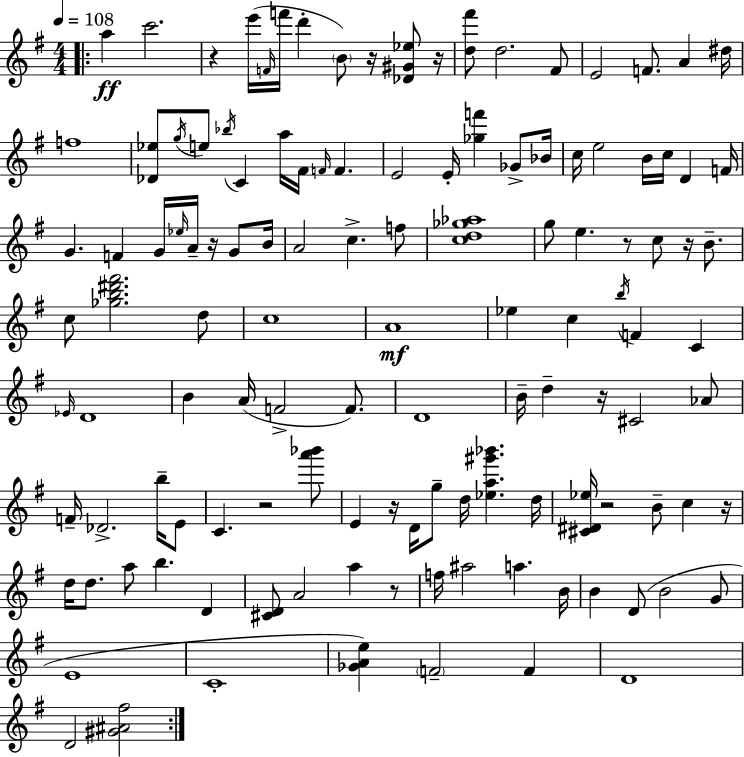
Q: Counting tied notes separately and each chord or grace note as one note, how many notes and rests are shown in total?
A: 123